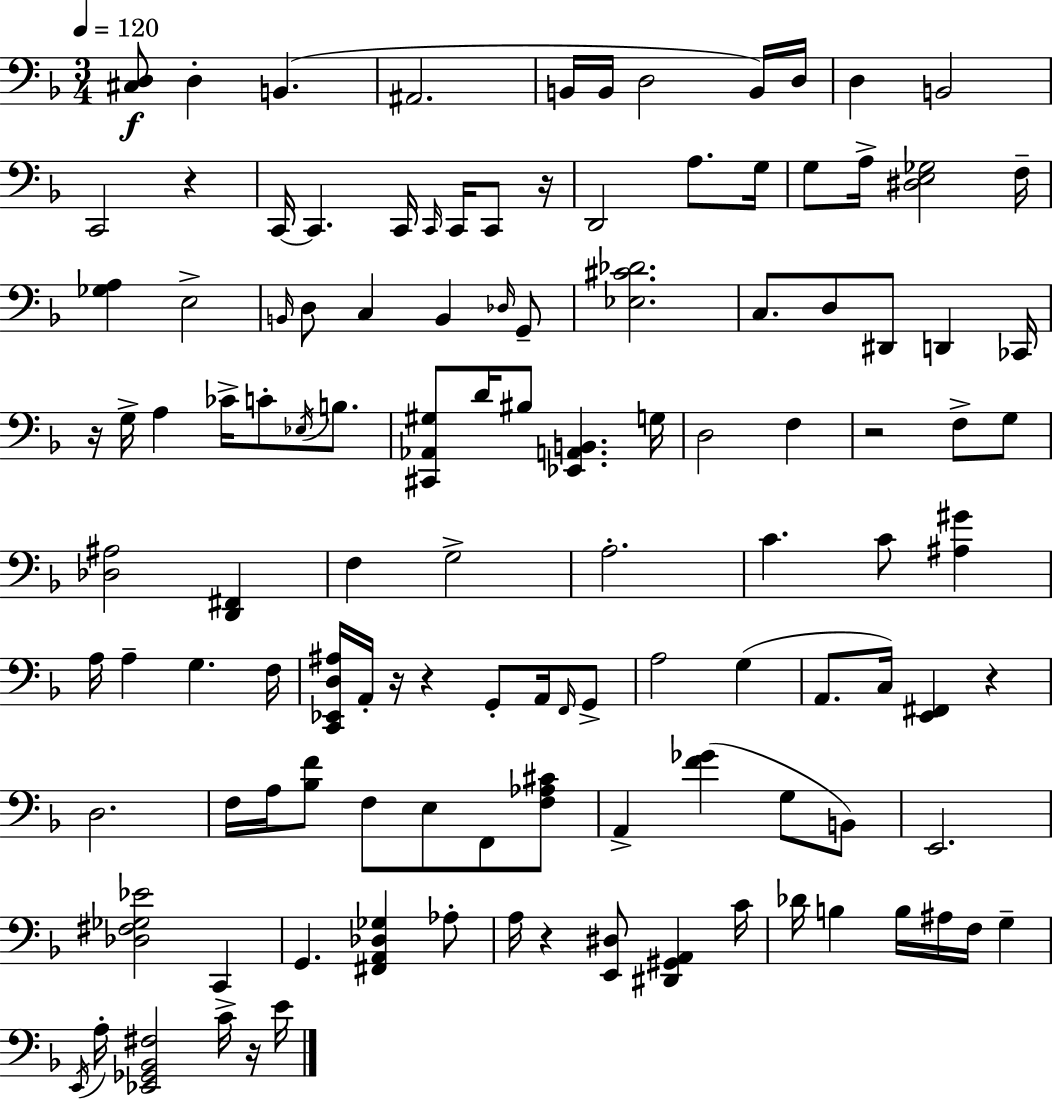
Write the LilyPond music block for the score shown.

{
  \clef bass
  \numericTimeSignature
  \time 3/4
  \key f \major
  \tempo 4 = 120
  <cis d>8\f d4-. b,4.( | ais,2. | b,16 b,16 d2 b,16) d16 | d4 b,2 | \break c,2 r4 | c,16~ c,4. c,16 \grace { c,16 } c,16 c,8 r16 | d,2 a8. g16 | g8 a16-> <dis e ges>2 f16-- | \break <ges a>4 e2-> | \grace { b,16 } d8 c4 b,4 \grace { des16 } g,8-- | <ees cis' des'>2. | c8. d8 dis,8 d,4 ces,16 | \break r16 g16-> a4 ces'16-> c'8-. \acciaccatura { ees16 } b8. | <cis, aes, gis>8 d'16 bis8 <ees, a, b,>4. g16 | d2 f4 | r2 f8-> g8 | \break <des ais>2 <d, fis,>4 | f4 g2-> | a2.-. | c'4. c'8 <ais gis'>4 | \break a16 a4-- g4. f16 | <c, ees, d ais>16 a,16-. r16 r4 g,8-. a,16 \grace { f,16 } g,8-> | a2 g4( | a,8. c16) <e, fis,>4 r4 | \break d2. | f16 a16 <bes f'>8 f8 e8 f,8 <f aes cis'>8 | a,4-> <f' ges'>4( g8 b,8) | e,2. | \break <des fis ges ees'>2 c,4 | g,4. <fis, a, des ges>4 aes8-. | a16 r4 <e, dis>8 <dis, gis, a,>4 c'16 | des'16 b4 b16 ais16 f16 g4-- | \break \acciaccatura { e,16 } a16-. <ees, ges, bes, fis>2 c'16-> r16 e'16 | \bar "|."
}